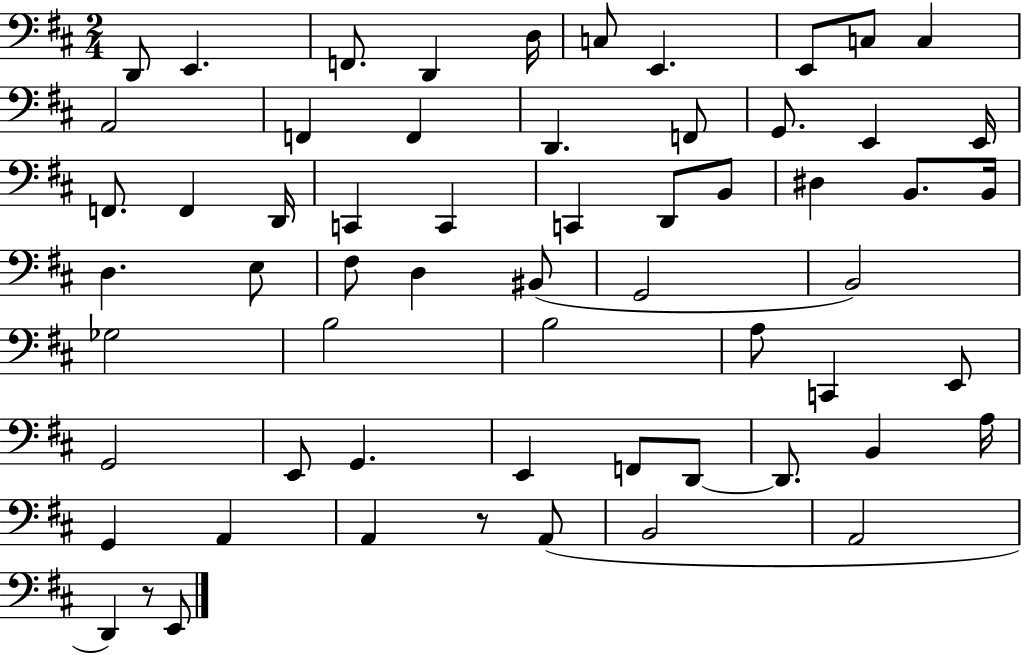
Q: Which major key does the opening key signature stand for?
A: D major